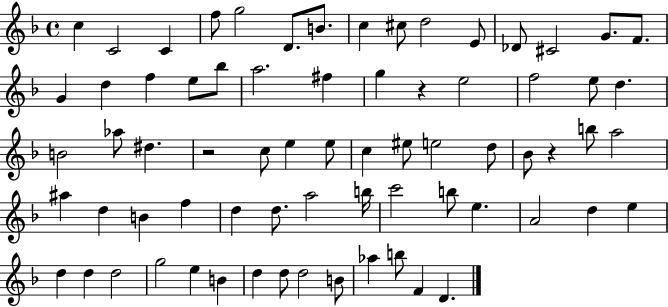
{
  \clef treble
  \time 4/4
  \defaultTimeSignature
  \key f \major
  c''4 c'2 c'4 | f''8 g''2 d'8. b'8. | c''4 cis''8 d''2 e'8 | des'8 cis'2 g'8. f'8. | \break g'4 d''4 f''4 e''8 bes''8 | a''2. fis''4 | g''4 r4 e''2 | f''2 e''8 d''4. | \break b'2 aes''8 dis''4. | r2 c''8 e''4 e''8 | c''4 eis''8 e''2 d''8 | bes'8 r4 b''8 a''2 | \break ais''4 d''4 b'4 f''4 | d''4 d''8. a''2 b''16 | c'''2 b''8 e''4. | a'2 d''4 e''4 | \break d''4 d''4 d''2 | g''2 e''4 b'4 | d''4 d''8 d''2 b'8 | aes''4 b''8 f'4 d'4. | \break \bar "|."
}